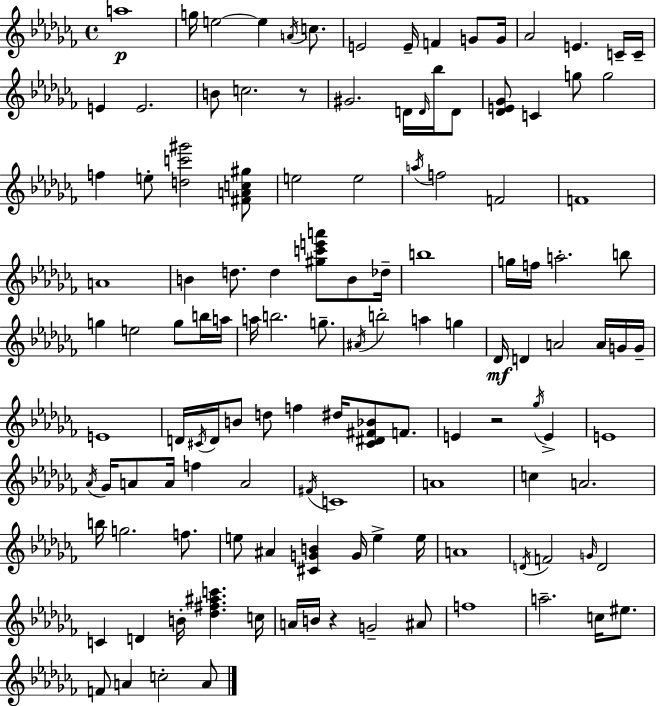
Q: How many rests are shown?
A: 3